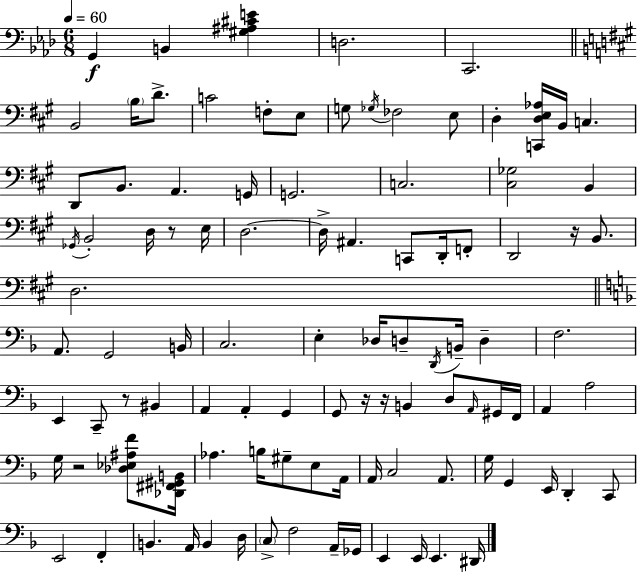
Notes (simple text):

G2/q B2/q [G#3,A#3,C#4,E4]/q D3/h. C2/h. B2/h B3/s D4/e. C4/h F3/e E3/e G3/e {Gb3/s} Fb3/h E3/e D3/q [C2,D3,E3,Ab3]/s B2/s C3/q. D2/e B2/e. A2/q. G2/s G2/h. C3/h. [C#3,Gb3]/h B2/q {Gb2/s} B2/h D3/s R/e E3/s D3/h. D3/s A#2/q. C2/e D2/s F2/e D2/h R/s B2/e. D3/h. A2/e. G2/h B2/s C3/h. E3/q Db3/s D3/e {D2/s} B2/s D3/q F3/h. E2/q C2/e R/e B#2/q A2/q A2/q G2/q G2/e R/s R/s B2/q D3/e {A2/s} G#2/s F2/s A2/q A3/h G3/s R/h [Db3,Eb3,A#3,F4]/e [Db2,F#2,G#2,B2]/s Ab3/q. B3/s G#3/e E3/e A2/s A2/s C3/h A2/e. G3/s G2/q E2/s D2/q C2/e E2/h F2/q B2/q. A2/s B2/q D3/s C3/e F3/h A2/s Gb2/s E2/q E2/s E2/q. D#2/s